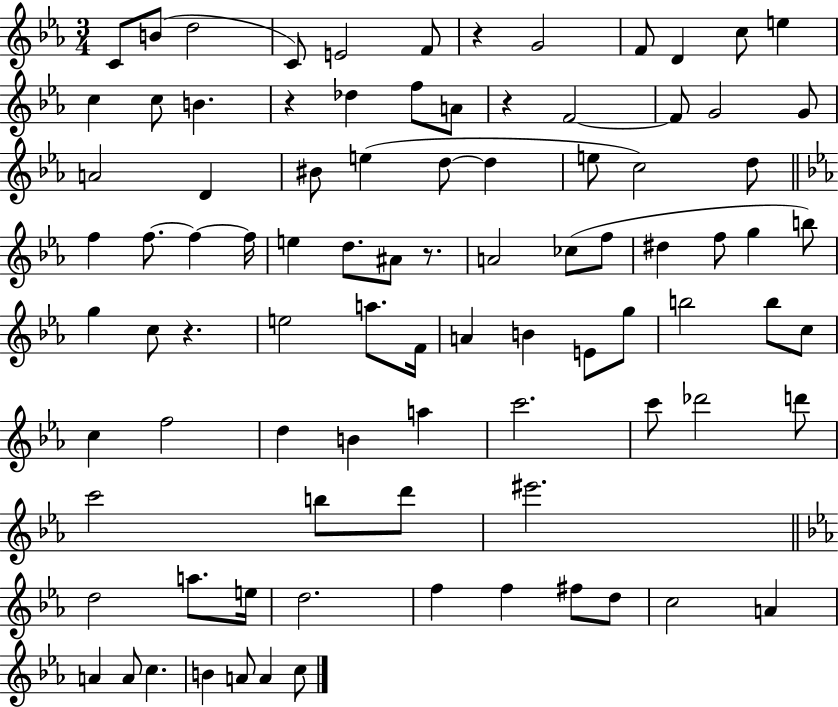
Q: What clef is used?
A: treble